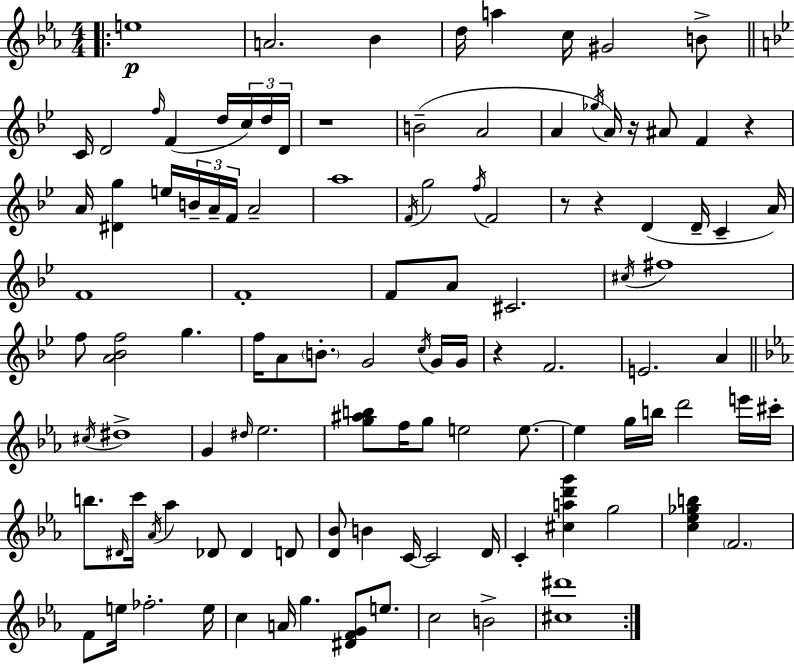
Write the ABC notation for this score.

X:1
T:
M:4/4
L:1/8
K:Cm
|: !p!=e8 | =A6 B2 | d/2 =a2 c/2 ^G4 !accent!=B ||
K:Bb
C/2 D4 {f/2} (F2 d/2 (3c/2) d/2 D/2 | z8 | (!tenuto!=B4 A4 | A2 {/_g/2} A/2) z/2 ^A F2 z2 |
A/2 [^Dg]2 =e/2 (3!tenuto!=B/2 !tenuto!A/2 F/2 !tenuto!A4 | a8 | {/F/2} g4 {/f/2} F4 | z z2 (D2 !tenuto!D/2 !tenuto!C2 A/2) |
F8 | .F8 | F A ^C6 | {/^c/2} ^f8 |
f [ABf]4 g3 | f/2 A .=B3/2 G4 {/c/2} G/2 G/2 | z2 F6 | =E6 A2 ||
K:Eb
{/^c/2} !accent!^d8 | G2 {^d/2} e6 | [g^a=b] f/2 g =e4 =e3/2- | =e2 g/2 =b/2 d'4 =e'/2 .^c'/2 |
=b3/2 {^D/2} c'/2 {/A/2} a2 _D _D2 =D | [DB] =B2 C/2- C4 D/2 | .C2 [^c=ad'g']2 g4 | [ce_g=b]2 F6 |
F =e/2 ._f6 =e/2 | c2 =A/2 g3 [^DFG] =e3/2 | c4 !accent!=B4 | [^c^d']8 :|